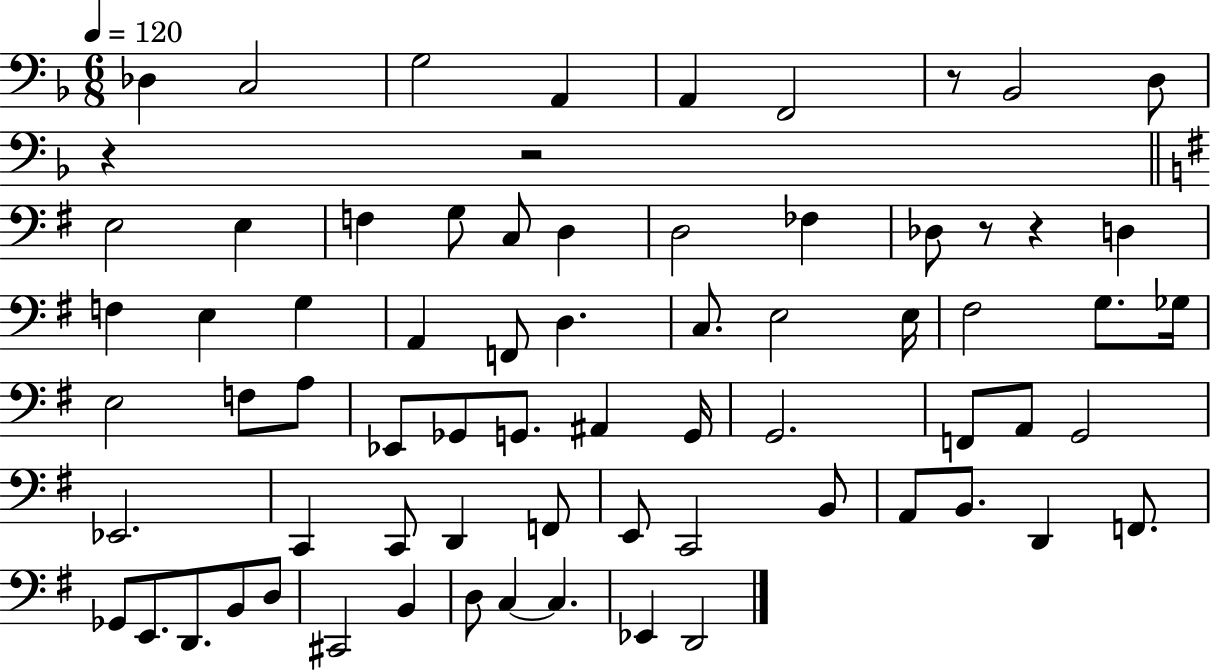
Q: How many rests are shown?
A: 5